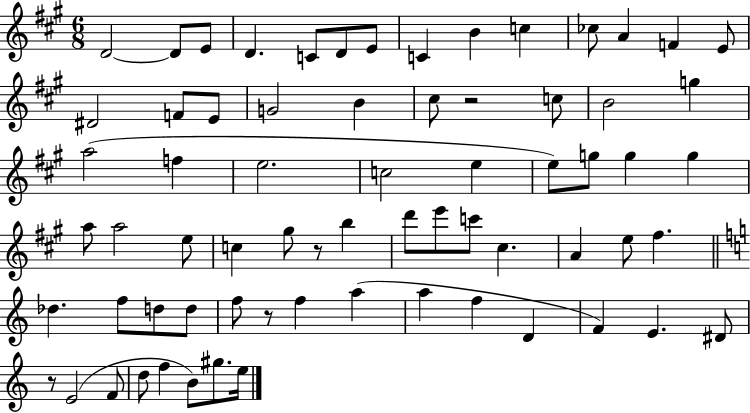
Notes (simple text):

D4/h D4/e E4/e D4/q. C4/e D4/e E4/e C4/q B4/q C5/q Cb5/e A4/q F4/q E4/e D#4/h F4/e E4/e G4/h B4/q C#5/e R/h C5/e B4/h G5/q A5/h F5/q E5/h. C5/h E5/q E5/e G5/e G5/q G5/q A5/e A5/h E5/e C5/q G#5/e R/e B5/q D6/e E6/e C6/e C#5/q. A4/q E5/e F#5/q. Db5/q. F5/e D5/e D5/e F5/e R/e F5/q A5/q A5/q F5/q D4/q F4/q E4/q. D#4/e R/e E4/h F4/e D5/e F5/q B4/e G#5/e. E5/s